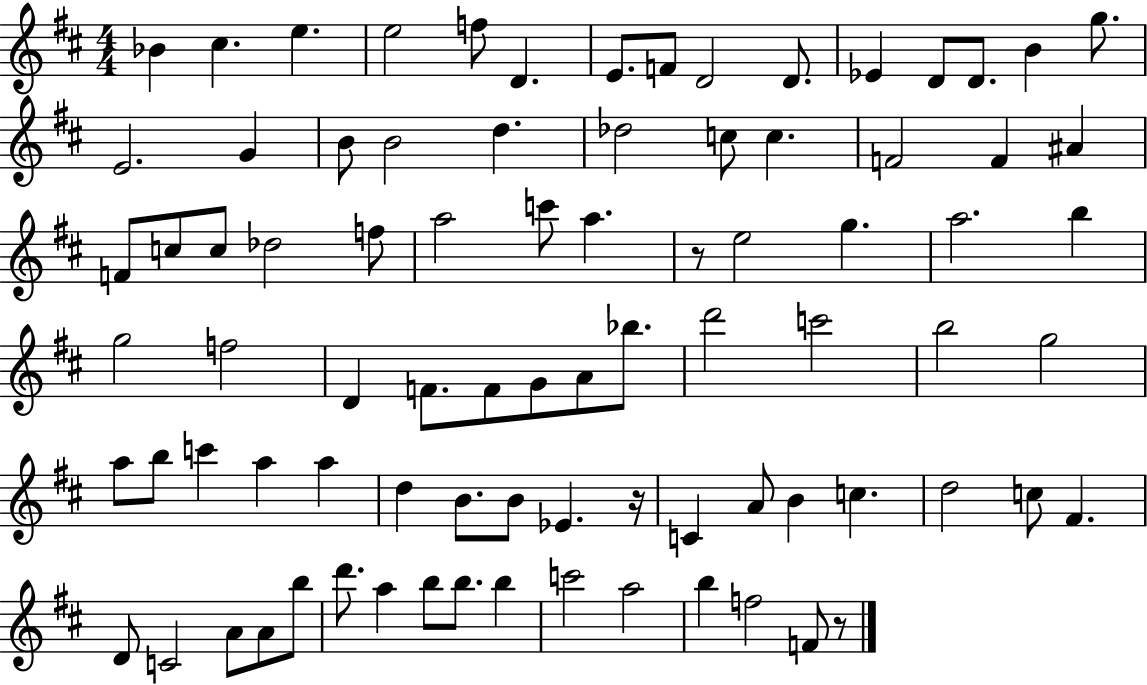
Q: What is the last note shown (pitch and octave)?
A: F4